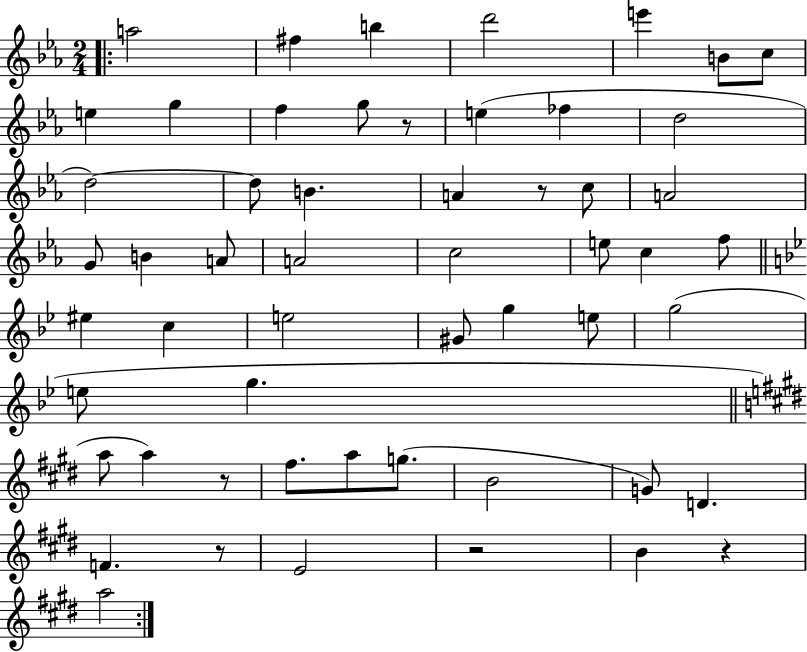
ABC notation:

X:1
T:
M:2/4
L:1/8
K:Eb
|: =a4 | ^f2 =b2 | d'4 | =e'2 =B c |
=e2 g2 | f2 g z | (=e2 _f2 | d4 |
d4-) | d =B3 | =A2 z c | =A4 |
G =B2 =A | =A4 | c4 | =e c2 f ||
K:Bb
^e2 c2 | =e4 | ^G =g2 =e | (g4 |
=e g3 ||
K:E
a a2) z | f3/2 a (=g3/2 | B4 | =G) =D3 |
=F3 z | E4 | z4 | B2 z2 |
a4 :|